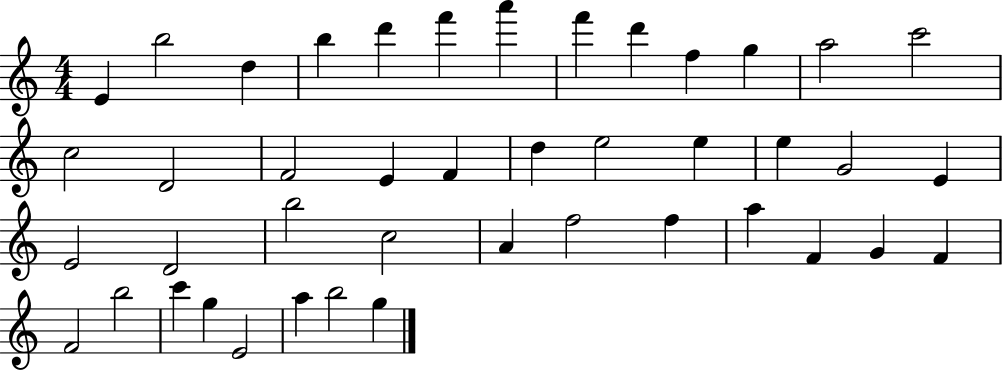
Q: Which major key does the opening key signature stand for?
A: C major